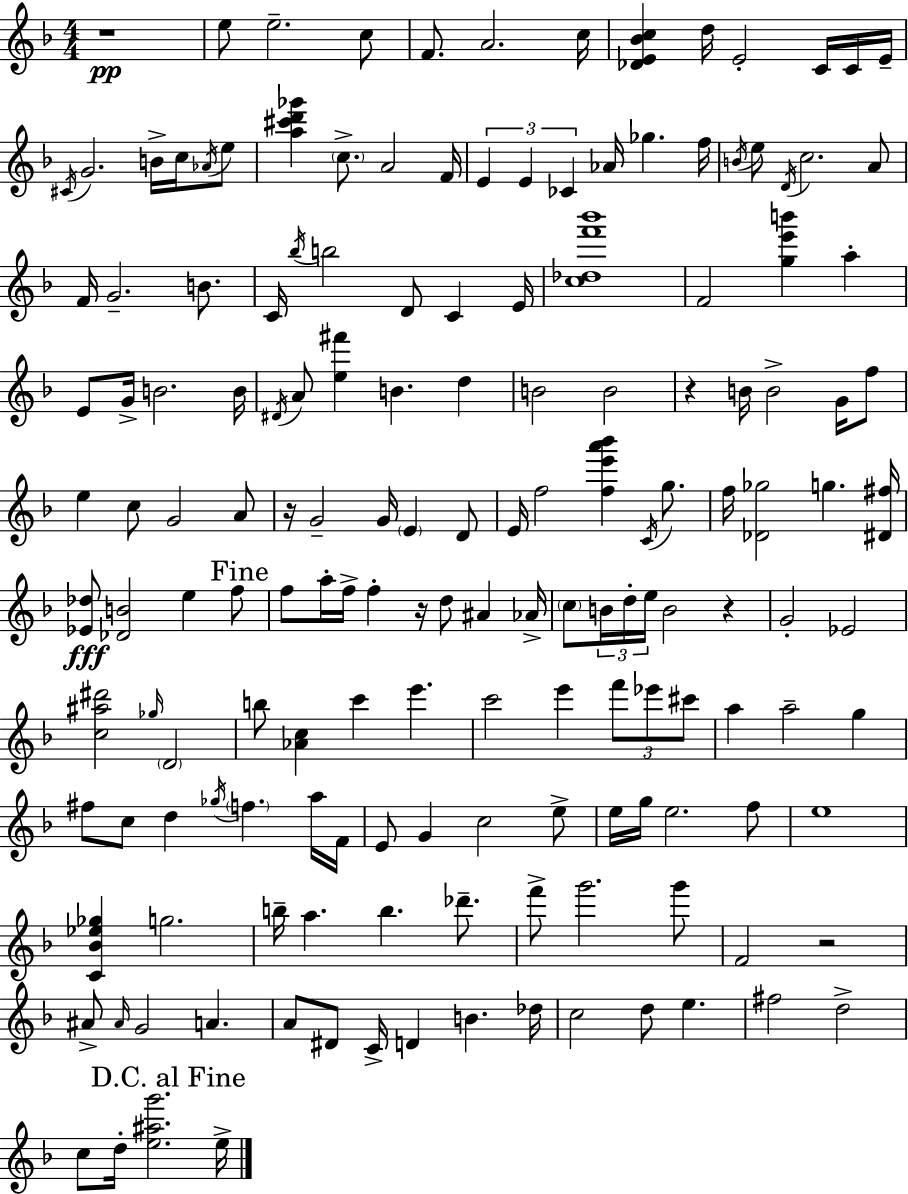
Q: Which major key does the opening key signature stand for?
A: F major